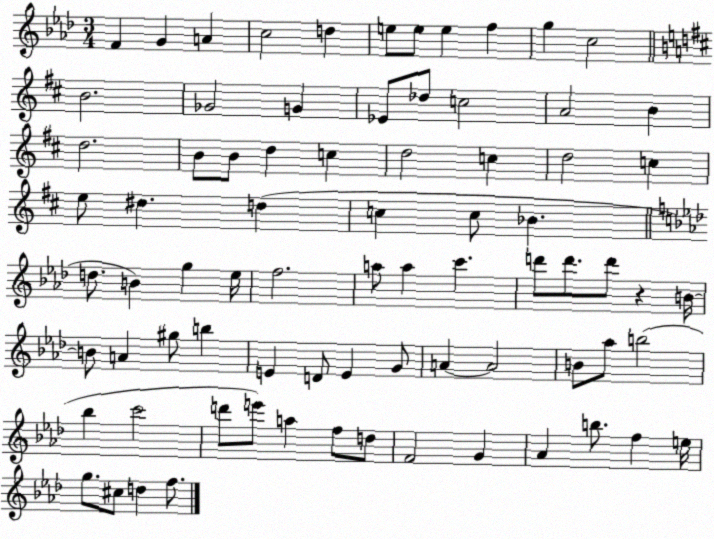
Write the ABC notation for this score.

X:1
T:
M:3/4
L:1/8
K:Ab
F2 G2 =A2 | c4 =d2 | =e =e =e2 f2 | g2 c4 ||
K:D
B6 | _G4 =G2 | _E _d =c4 | A4 B2 |
d6 | B B d2 =c2 | d4 =c2 | d4 =c2 |
e ^d3 (=d2 | =c2 =c _B3 ||
K:Fm
=d3/2 =B2) g2 e/2 | f6 | =a =a2 c'3 | =d' =d'3/2 =d' z2 =B/2- |
=B =A2 ^g =b2 | =E2 =D =E2 G | =A2- =A4 | =B a (=b4 |
b2 c'4 | =d' =e') =a2 f =d | F4 G2 | A2 =b3/2 f2 =e/2 |
g3/2 ^c =d2 f3/2 |]